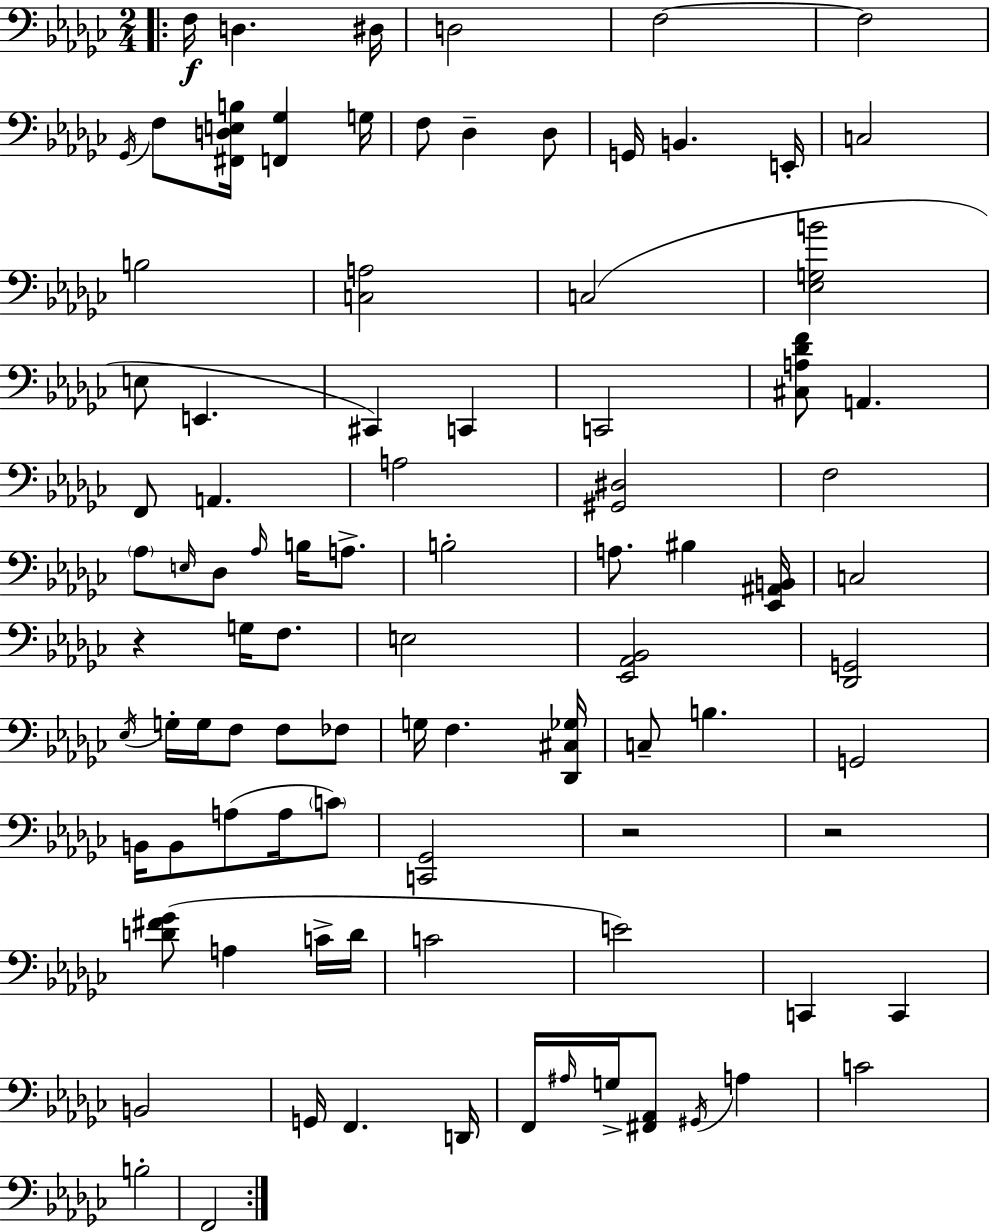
F3/s D3/q. D#3/s D3/h F3/h F3/h {Gb2/s} F3/e [F#2,D3,E3,B3]/s [F2,Gb3]/q G3/s F3/e Db3/q Db3/e G2/s B2/q. E2/s C3/h B3/h [C3,A3]/h C3/h [Eb3,G3,B4]/h E3/e E2/q. C#2/q C2/q C2/h [C#3,A3,Db4,F4]/e A2/q. F2/e A2/q. A3/h [G#2,D#3]/h F3/h Ab3/e {E3/s} Db3/e {Ab3/s} B3/s A3/e. B3/h A3/e. B#3/q [Eb2,A#2,B2]/s C3/h R/q G3/s F3/e. E3/h [Eb2,Ab2,Bb2]/h [Db2,G2]/h {Eb3/s} G3/s G3/s F3/e F3/e Fb3/e G3/s F3/q. [Db2,C#3,Gb3]/s C3/e B3/q. G2/h B2/s B2/e A3/e A3/s C4/e [C2,Gb2]/h R/h R/h [D4,F#4,Gb4]/e A3/q C4/s D4/s C4/h E4/h C2/q C2/q B2/h G2/s F2/q. D2/s F2/s {A#3/s} G3/s [F#2,Ab2]/e {G#2/s} A3/q C4/h B3/h F2/h